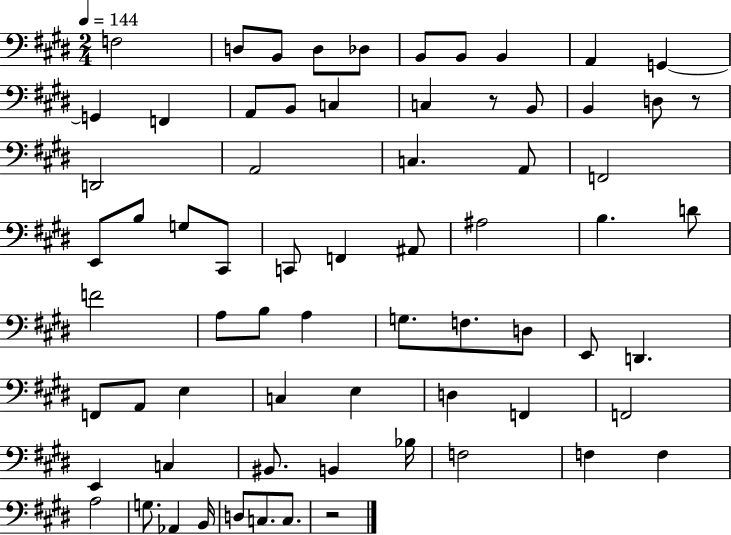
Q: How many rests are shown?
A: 3